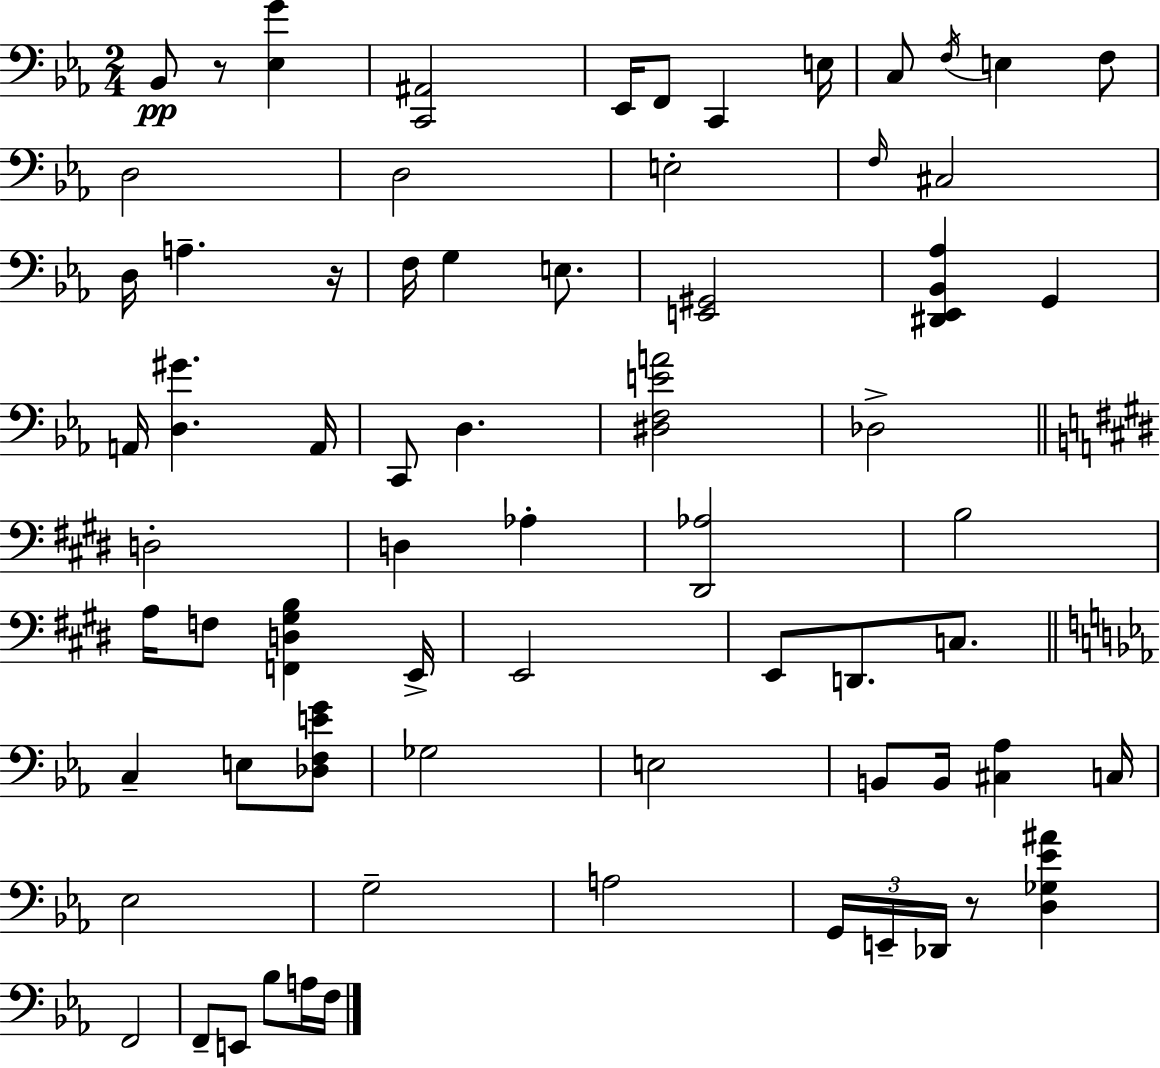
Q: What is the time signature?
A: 2/4